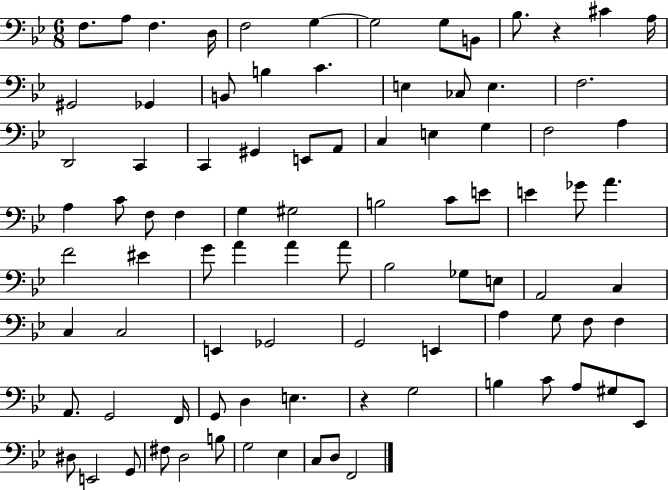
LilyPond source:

{
  \clef bass
  \numericTimeSignature
  \time 6/8
  \key bes \major
  f8. a8 f4. d16 | f2 g4~ | g2 g8 b,8 | bes8. r4 cis'4 a16 | \break gis,2 ges,4 | b,8 b4 c'4. | e4 ces8 e4. | f2. | \break d,2 c,4 | c,4 gis,4 e,8 a,8 | c4 e4 g4 | f2 a4 | \break a4 c'8 f8 f4 | g4 gis2 | b2 c'8 e'8 | e'4 ges'8 a'4. | \break f'2 eis'4 | g'8 a'4 a'4 a'8 | bes2 ges8 e8 | a,2 c4 | \break c4 c2 | e,4 ges,2 | g,2 e,4 | a4 g8 f8 f4 | \break a,8. g,2 f,16 | g,8 d4 e4. | r4 g2 | b4 c'8 a8 gis8 ees,8 | \break dis8 e,2 g,8 | fis8 d2 b8 | g2 ees4 | c8 d8 f,2 | \break \bar "|."
}